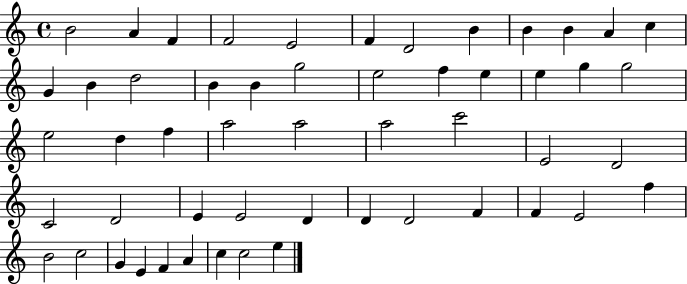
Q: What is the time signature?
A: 4/4